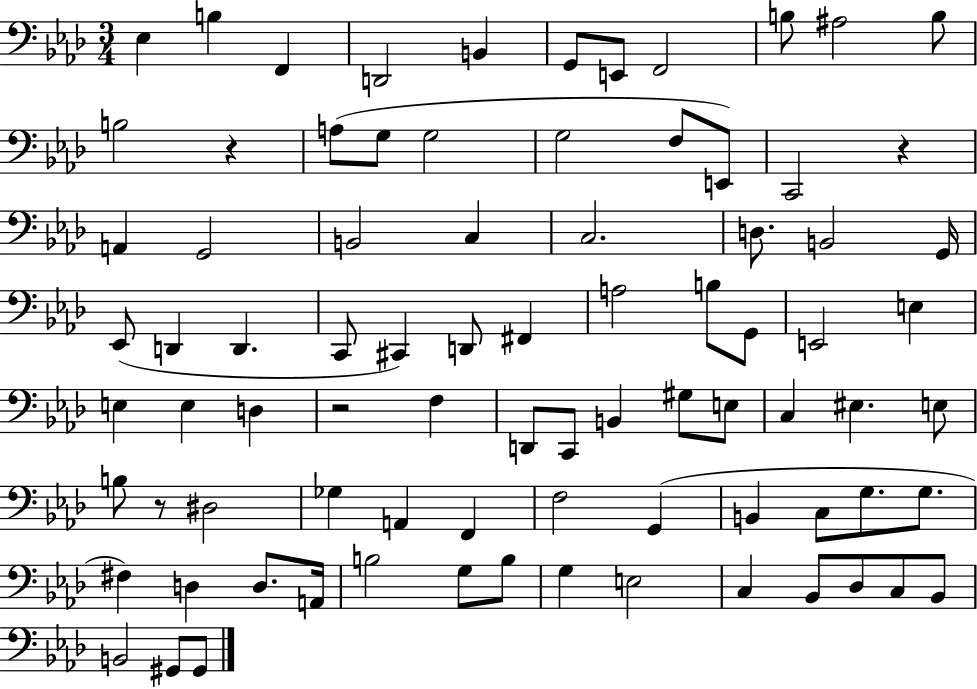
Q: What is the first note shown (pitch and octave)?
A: Eb3